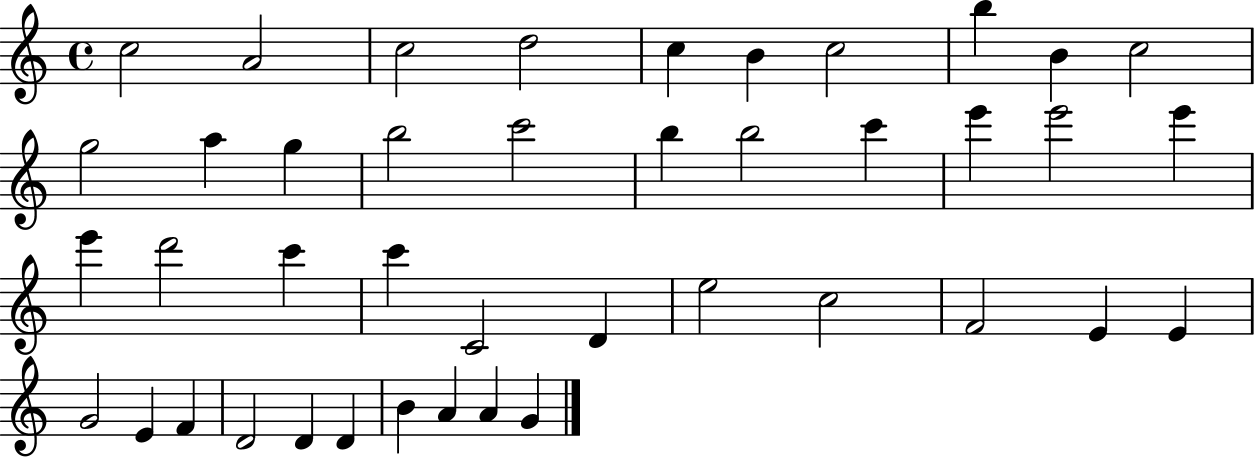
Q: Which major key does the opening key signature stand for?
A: C major